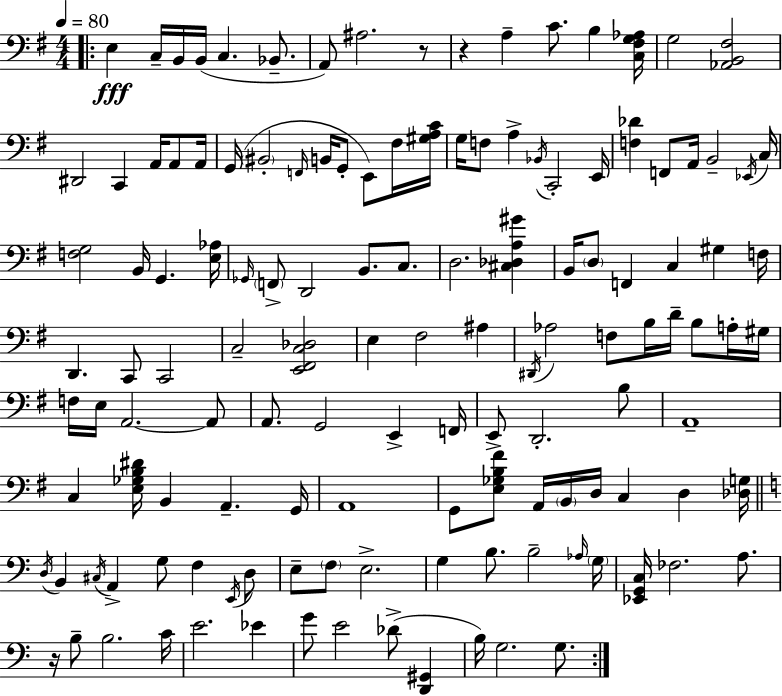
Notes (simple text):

E3/q C3/s B2/s B2/s C3/q. Bb2/e. A2/e A#3/h. R/e R/q A3/q C4/e. B3/q [C3,F#3,G3,Ab3]/s G3/h [Ab2,B2,F#3]/h D#2/h C2/q A2/s A2/e A2/s G2/s B#2/h {F2/s} B2/s G2/e E2/e F#3/s [G#3,A3,C4]/s G3/s F3/e A3/q {Bb2/s} C2/h E2/s [F3,Db4]/q F2/e A2/s B2/h {Eb2/s} C3/s [F3,G3]/h B2/s G2/q. [E3,Ab3]/s {Gb2/s} F2/e D2/h B2/e. C3/e. D3/h. [C#3,Db3,A3,G#4]/q B2/s D3/e F2/q C3/q G#3/q F3/s D2/q. C2/e C2/h C3/h [E2,F#2,C3,Db3]/h E3/q F#3/h A#3/q {D#2/s} Ab3/h F3/e B3/s D4/s B3/e A3/s G#3/s F3/s E3/s A2/h. A2/e A2/e. G2/h E2/q F2/s E2/e D2/h. B3/e A2/w C3/q [E3,Gb3,B3,D#4]/s B2/q A2/q. G2/s A2/w G2/e [E3,Gb3,B3,F#4]/e A2/s B2/s D3/s C3/q D3/q [Db3,G3]/s {D3/s} B2/q {C#3/s} A2/q G3/e F3/q {E2/s} D3/e E3/e F3/e E3/h. G3/q B3/e. B3/h {Ab3/s} G3/s [Eb2,G2,C3]/s Fb3/h. A3/e. R/s B3/e B3/h. C4/s E4/h. Eb4/q G4/e E4/h Db4/e [D2,G#2]/q B3/s G3/h. G3/e.